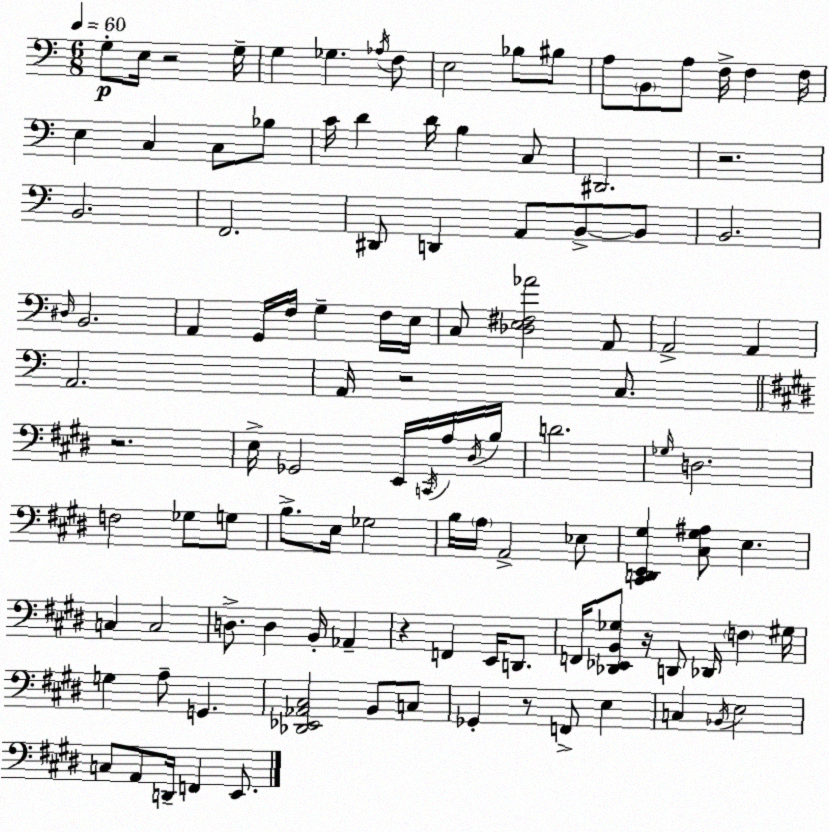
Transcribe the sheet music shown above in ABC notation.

X:1
T:
M:6/8
L:1/8
Q:1/4=60
K:C clef=bass
!p!.G, E,/2 z4 !tenuto!G,/2 | G,2 _G,3 {/_A,/2} F, | E,4 _B, ^B, | A, B,, A, !accent!F,/2 F,2 F,/2 |
E,2 C,2 C, _B, | C/2 D2 D/2 B,2 C, | ^D,,6 | z6 |
B,,6 | F,,6 | ^D,, =D,,2 A,, !accent!B,,- B,, | B,,6 |
{^D,/2} B,,6 | A,,2 G,,/2 F,/2 !tenuto!G,2 F,/2 E,/2 | C, [_D,E,^F,_A]4 =A,, | !accent!A,,4 A,,2 |
A,,6 | A,,/2 z4 C,3/2 ||
K:E clef=bass
z6 | !accent!E,/2 _G,,4 E,,/2 {/=C,,/2} A,/2 {/D,/2} B,/2 | =D6 | {_G,/2} =D,6 |
=F,4 _G, =G, | !accent!B,3/2 E,/2 _G,4 | B,/2 A,/2 !accent!A,,4 _E, | [C,,=D,,E,,G,]2 [C,G,^A,] E,3 |
=C,2 =C,4 | !accent!=D,3/2 =D,2 .B,,/2 !tenuto!_A,,2 | z2 =F,,2 E,,/2 =D,,3/2 | =F,,/2 [_D,,_E,,B,,_G,] z/2 =D,, _D,,/2 =F,2 ^G,/2 |
=G,2 !tenuto!A, =G,,3 | [_D,,_E,,_A,,C,]4 B,, =C, | ._G,,2 z !accent!=F,, E,2 | =C,2 {/_B,,/2} E,4 |
=C, A,, !tenuto!=D,,/2 =F,,2 E,,3/2 |]